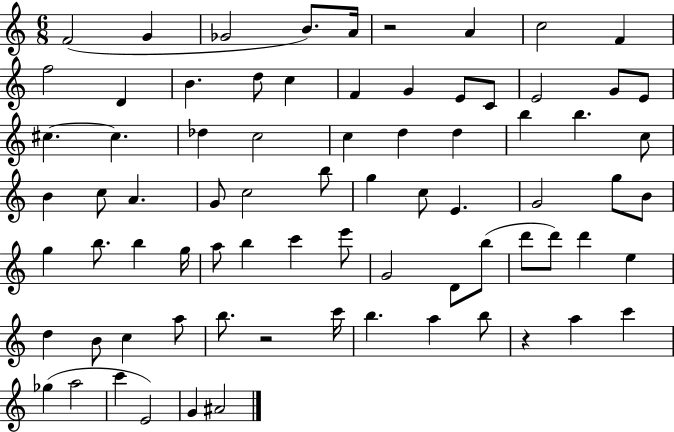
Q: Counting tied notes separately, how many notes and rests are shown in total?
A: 77